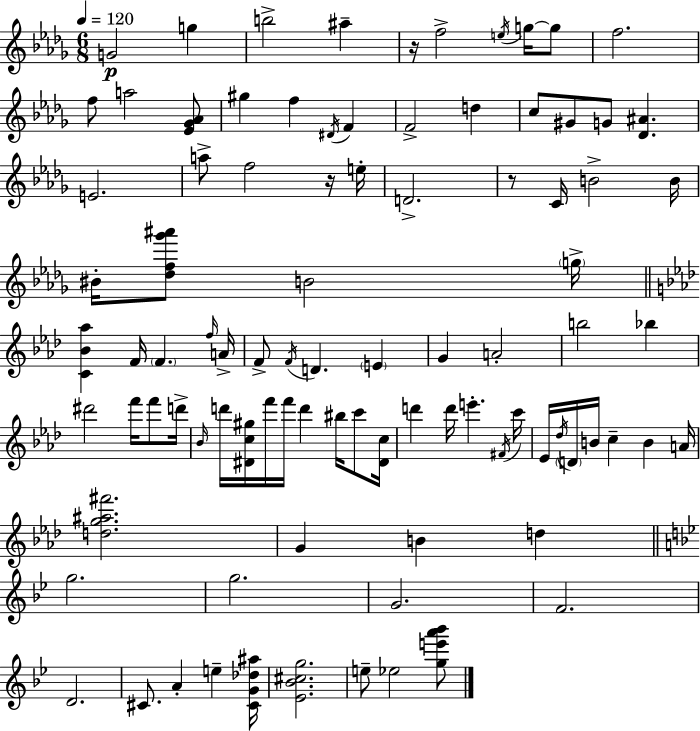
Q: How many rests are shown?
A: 3